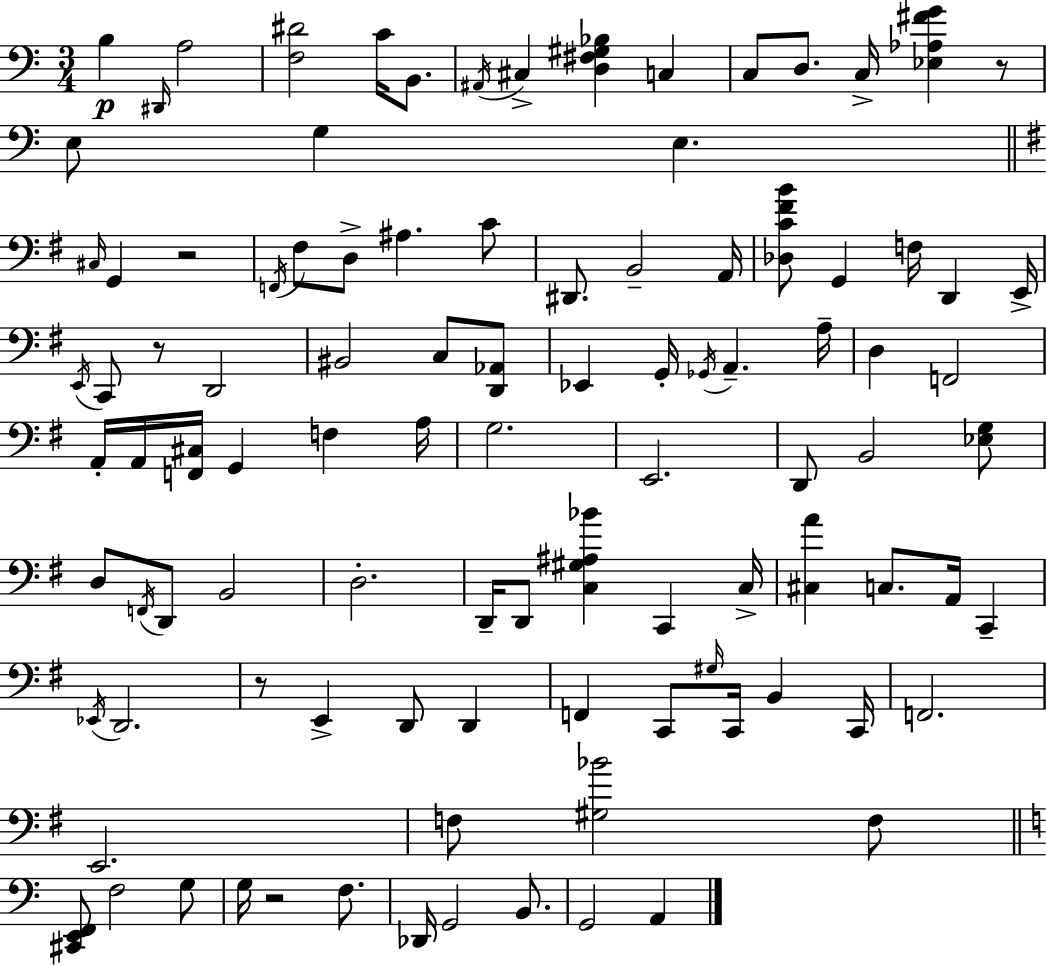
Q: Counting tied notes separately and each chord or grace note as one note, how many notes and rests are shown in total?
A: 101